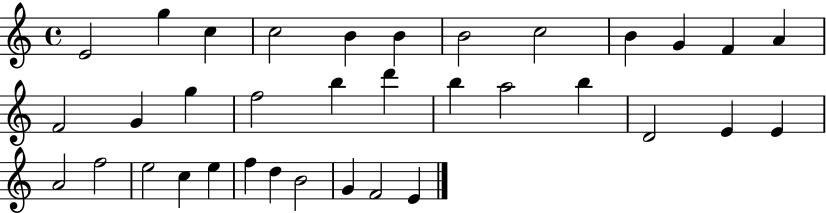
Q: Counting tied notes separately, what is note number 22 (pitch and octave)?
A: D4